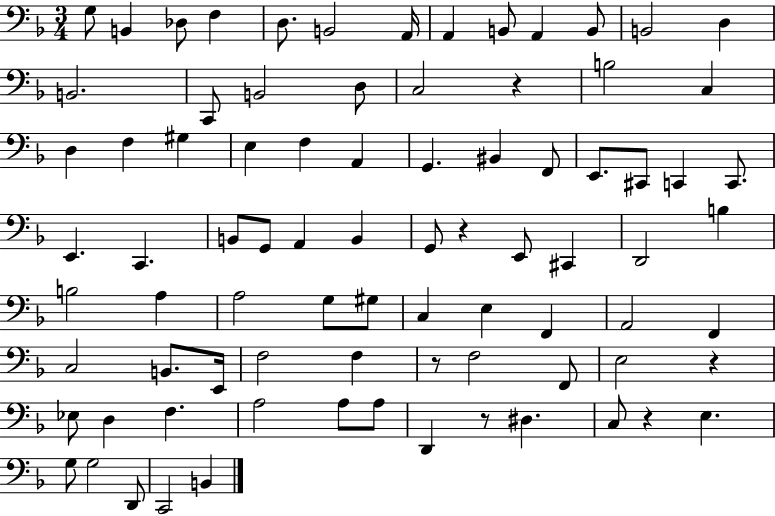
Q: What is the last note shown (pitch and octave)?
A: B2